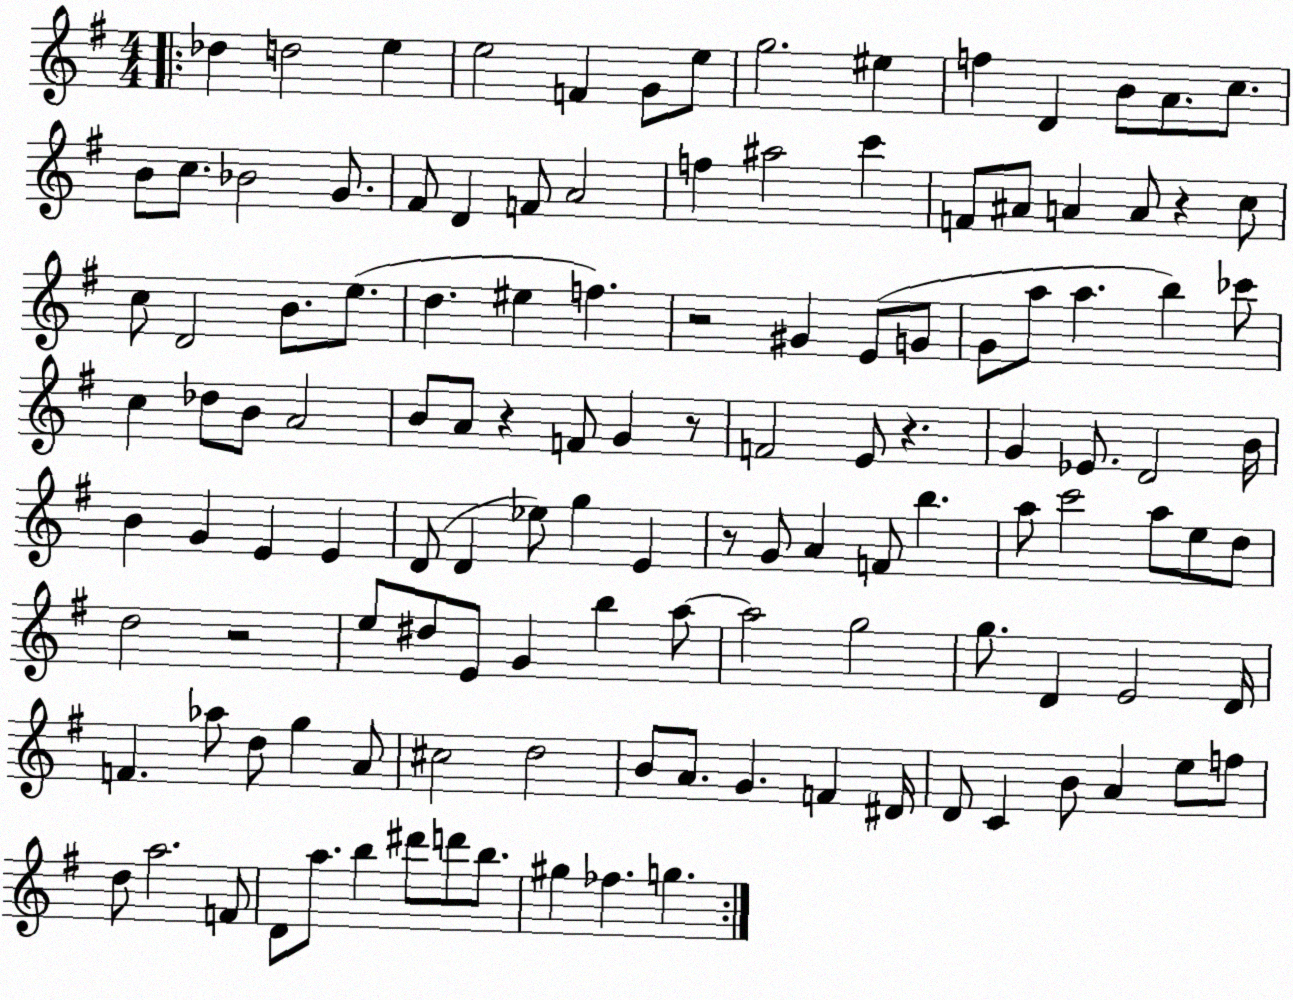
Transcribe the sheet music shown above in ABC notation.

X:1
T:
M:4/4
L:1/8
K:G
|: _d2 =d4 e2 | e4 =F2 G e | g6 ^e2 | =f2 D2 B A3/2 c3/2 |
B c3/2 _B4 G3/2 | F D2 =F A4 | =f2 ^a4 c'2 | =F ^A =A2 =A z2 c |
c D4 B3/2 (e3/2 | d3 ^e2 =f3) | z4 ^G2 (E =G | G a a3 b2) _c' |
c2 _d B A4 | B A z2 =F G2 z | =F4 E z3 | G2 _E3/2 D4 B/2 |
B2 G2 E2 E2 | (D D2 _e) g2 =E2 | z G A2 =F b3 | a c'4 a e d |
d4 z4 | e ^d E G2 b2 a- | a4 g4 | g3/2 D2 E4 D/2 |
=F3 _a d g2 =A | ^c4 d4 | B A3/2 G3 =F2 ^D/2 | D C2 B A2 e =f |
d a6 =F | D a3/2 b2 ^d' =d' b3/2 | ^g2 _f3 =g3 :|